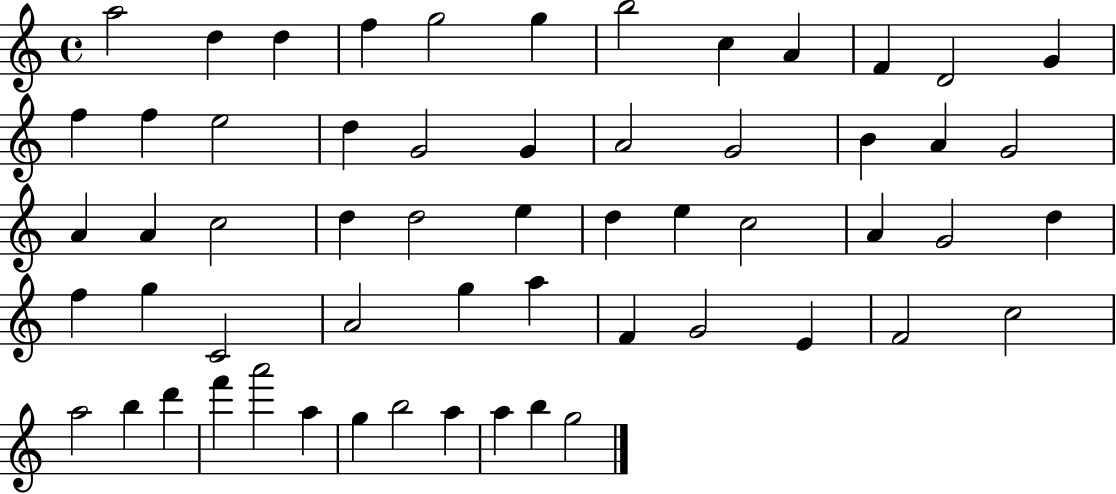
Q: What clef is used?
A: treble